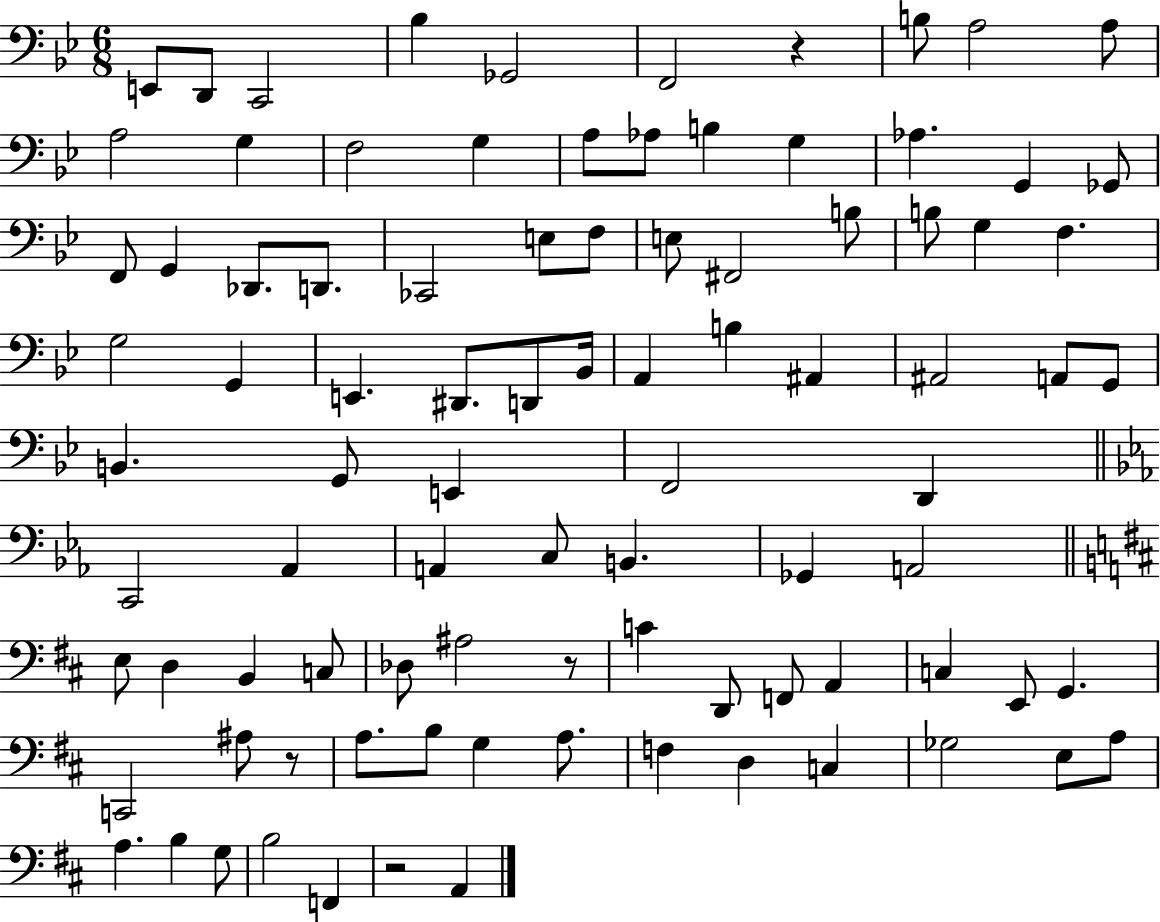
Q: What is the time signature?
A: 6/8